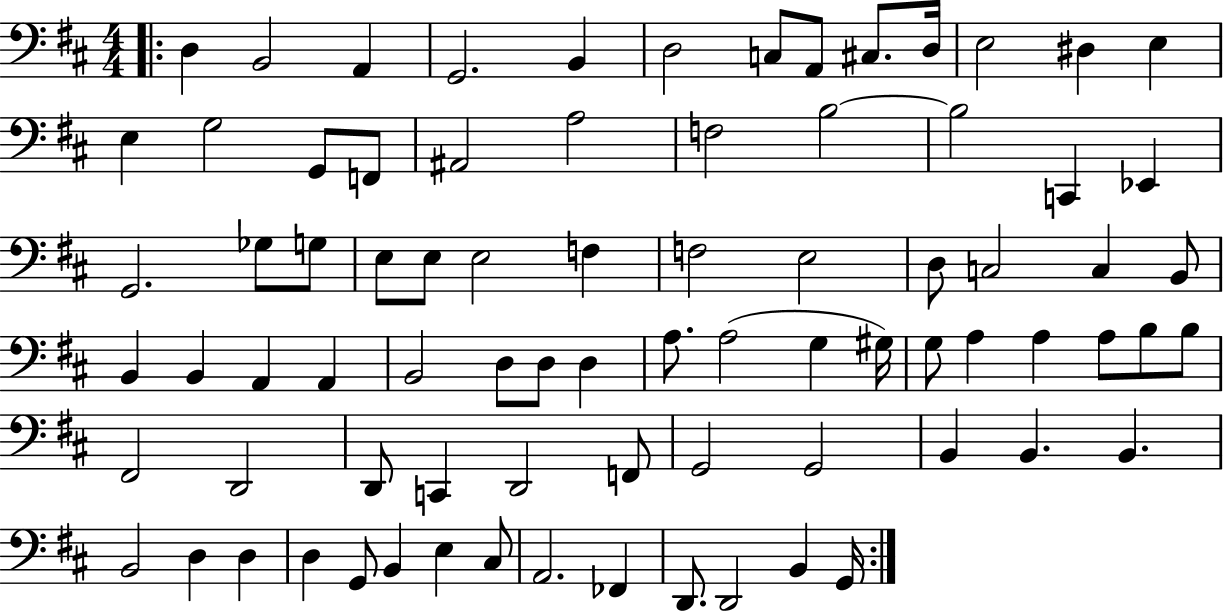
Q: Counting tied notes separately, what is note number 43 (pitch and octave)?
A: D3